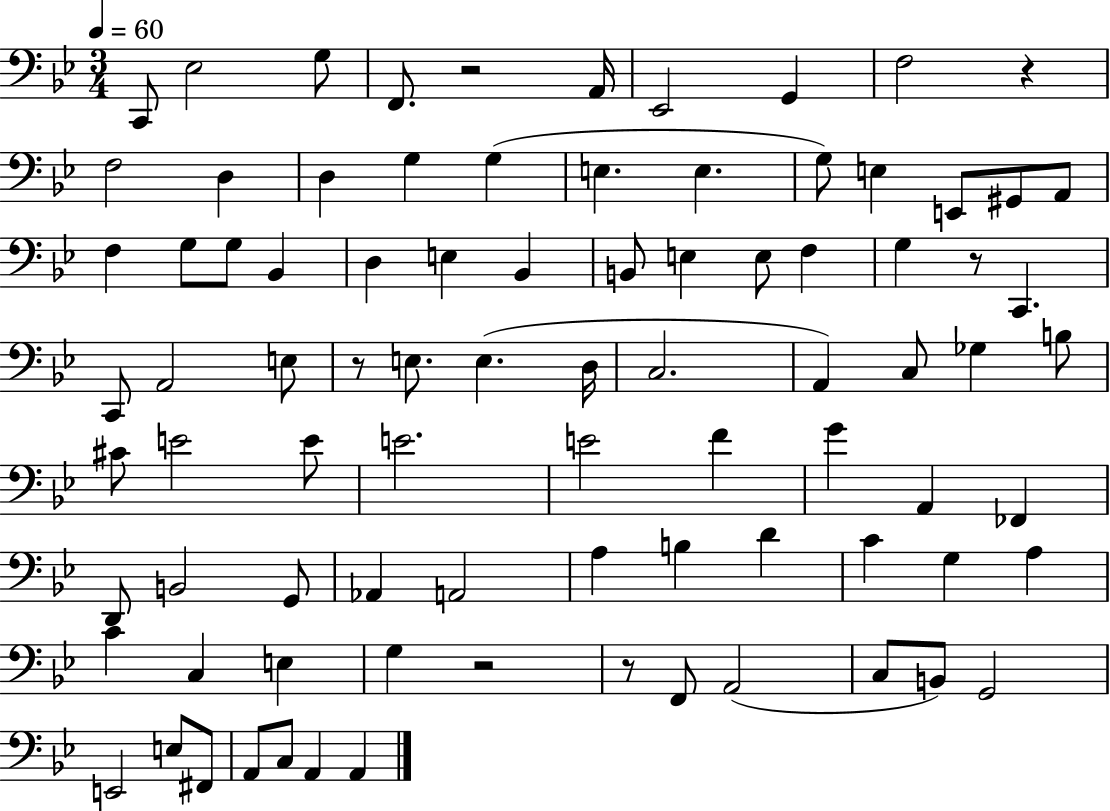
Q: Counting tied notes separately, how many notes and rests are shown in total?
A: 86